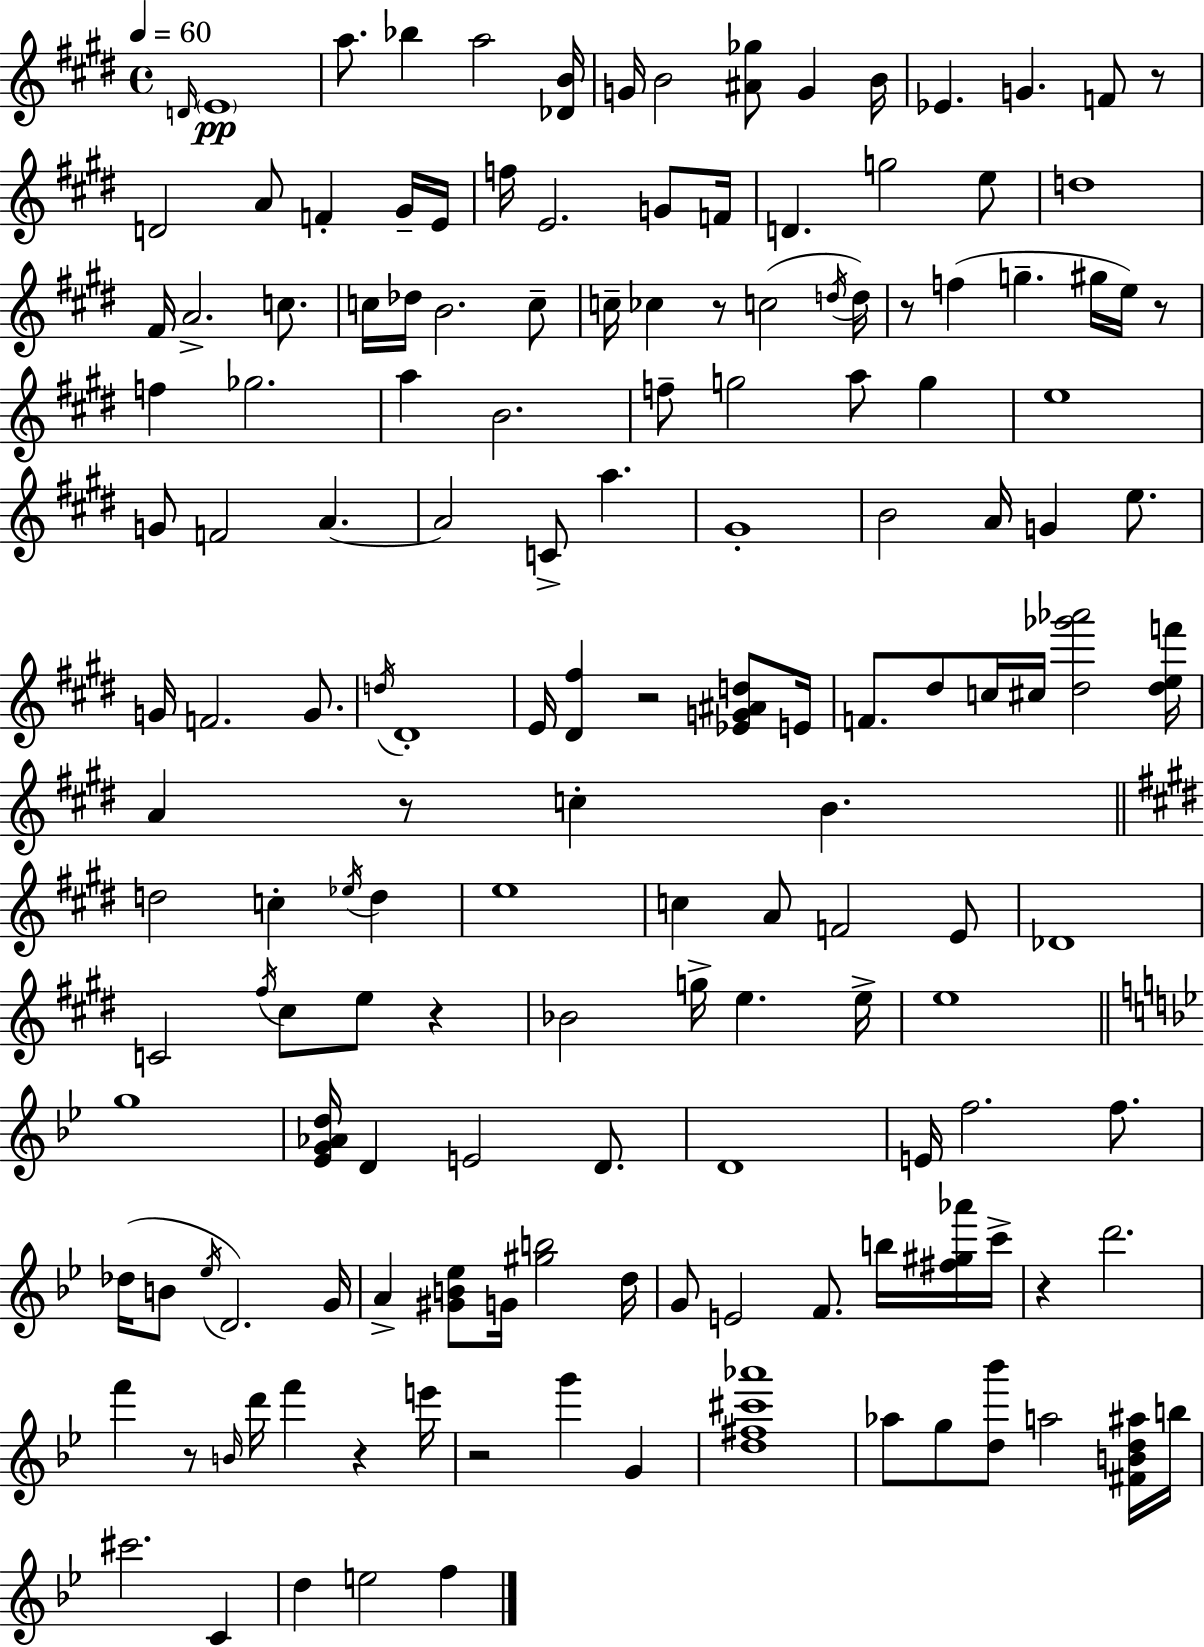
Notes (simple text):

{D4/s} E4/w A5/e. Bb5/q A5/h [Db4,B4]/s G4/s B4/h [A#4,Gb5]/e G4/q B4/s Eb4/q. G4/q. F4/e R/e D4/h A4/e F4/q G#4/s E4/s F5/s E4/h. G4/e F4/s D4/q. G5/h E5/e D5/w F#4/s A4/h. C5/e. C5/s Db5/s B4/h. C5/e C5/s Cb5/q R/e C5/h {D5/s} D5/s R/e F5/q G5/q. G#5/s E5/s R/e F5/q Gb5/h. A5/q B4/h. F5/e G5/h A5/e G5/q E5/w G4/e F4/h A4/q. A4/h C4/e A5/q. G#4/w B4/h A4/s G4/q E5/e. G4/s F4/h. G4/e. {D5/s} D#4/w E4/s [D#4,F#5]/q R/h [Eb4,G4,A#4,D5]/e E4/s F4/e. D#5/e C5/s C#5/s [D#5,Gb6,Ab6]/h [D#5,E5,F6]/s A4/q R/e C5/q B4/q. D5/h C5/q {Eb5/s} D5/q E5/w C5/q A4/e F4/h E4/e Db4/w C4/h {F#5/s} C#5/e E5/e R/q Bb4/h G5/s E5/q. E5/s E5/w G5/w [Eb4,G4,Ab4,D5]/s D4/q E4/h D4/e. D4/w E4/s F5/h. F5/e. Db5/s B4/e {Eb5/s} D4/h. G4/s A4/q [G#4,B4,Eb5]/e G4/s [G#5,B5]/h D5/s G4/e E4/h F4/e. B5/s [F#5,G#5,Ab6]/s C6/s R/q D6/h. F6/q R/e {B4/s} D6/s F6/q R/q E6/s R/h G6/q G4/q [D5,F#5,C#6,Ab6]/w Ab5/e G5/e [D5,Bb6]/e A5/h [F#4,B4,D5,A#5]/s B5/s C#6/h. C4/q D5/q E5/h F5/q